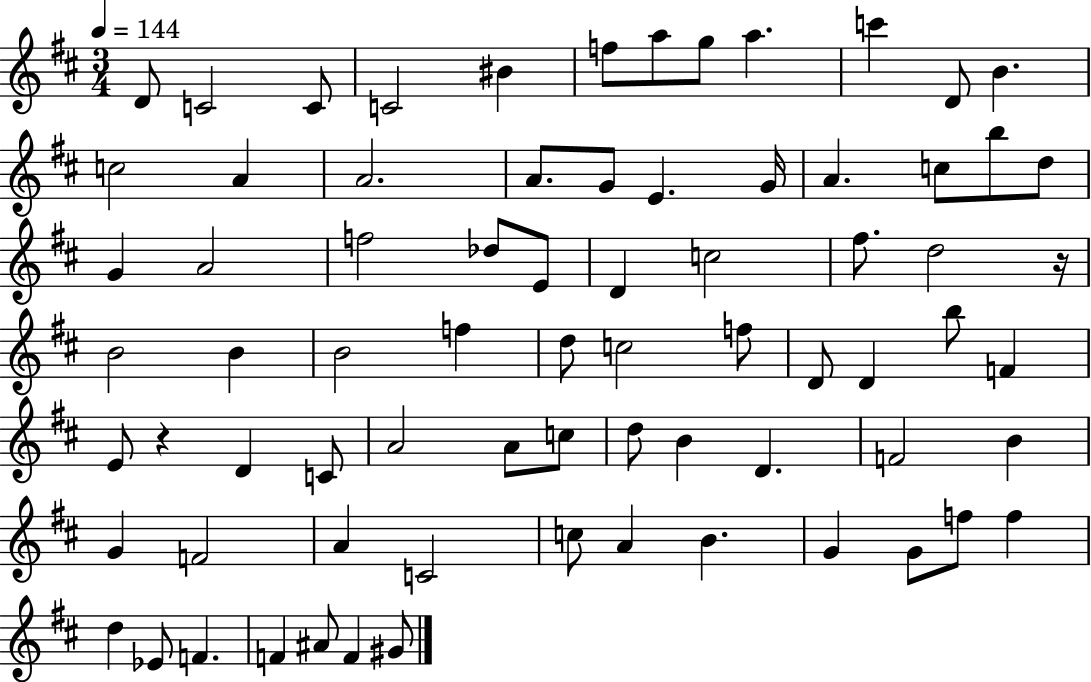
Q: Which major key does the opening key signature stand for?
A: D major